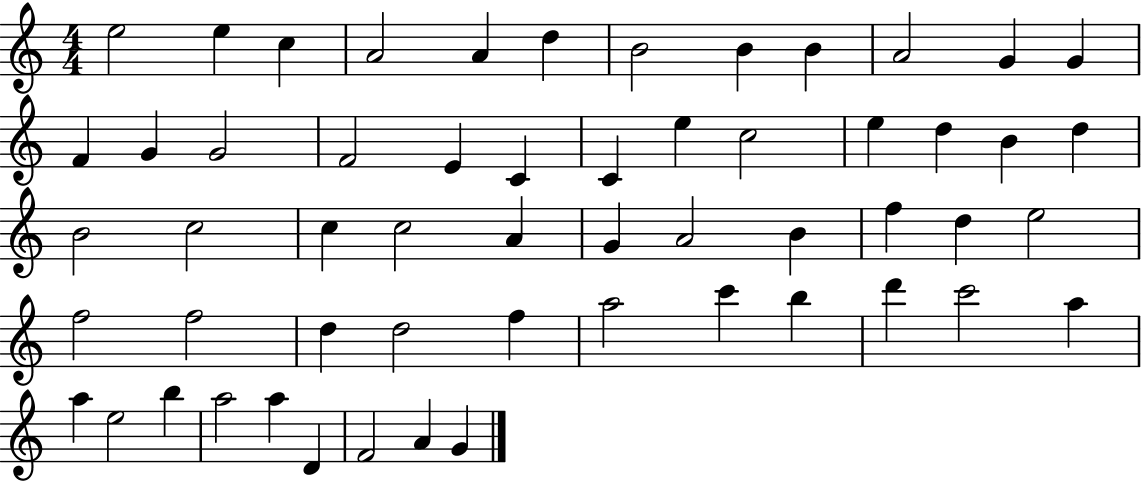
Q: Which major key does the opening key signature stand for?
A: C major